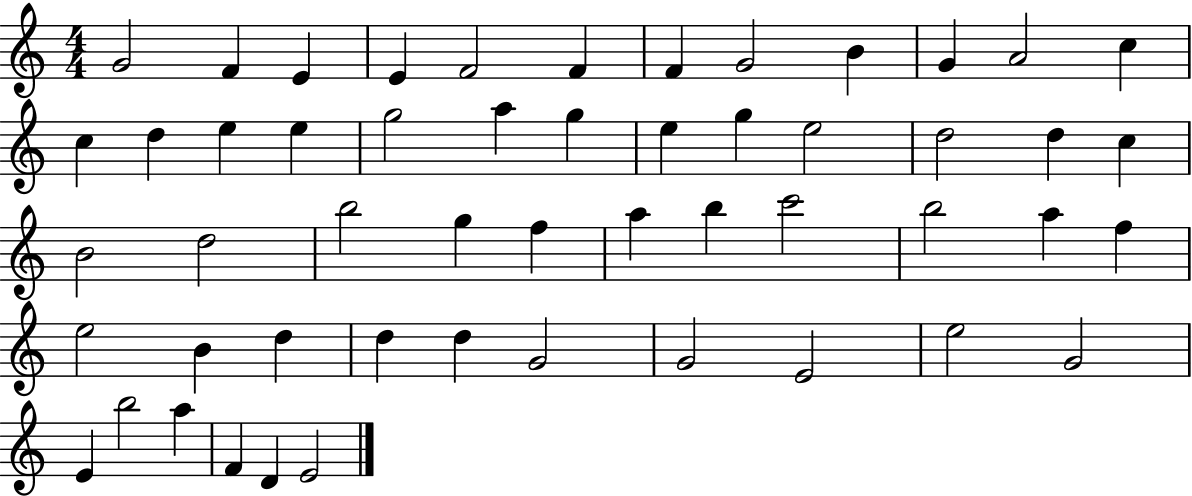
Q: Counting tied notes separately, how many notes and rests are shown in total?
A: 52